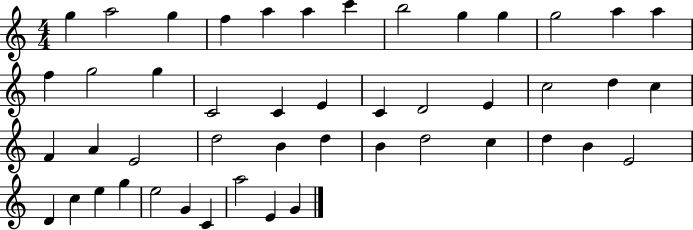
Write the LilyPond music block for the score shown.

{
  \clef treble
  \numericTimeSignature
  \time 4/4
  \key c \major
  g''4 a''2 g''4 | f''4 a''4 a''4 c'''4 | b''2 g''4 g''4 | g''2 a''4 a''4 | \break f''4 g''2 g''4 | c'2 c'4 e'4 | c'4 d'2 e'4 | c''2 d''4 c''4 | \break f'4 a'4 e'2 | d''2 b'4 d''4 | b'4 d''2 c''4 | d''4 b'4 e'2 | \break d'4 c''4 e''4 g''4 | e''2 g'4 c'4 | a''2 e'4 g'4 | \bar "|."
}